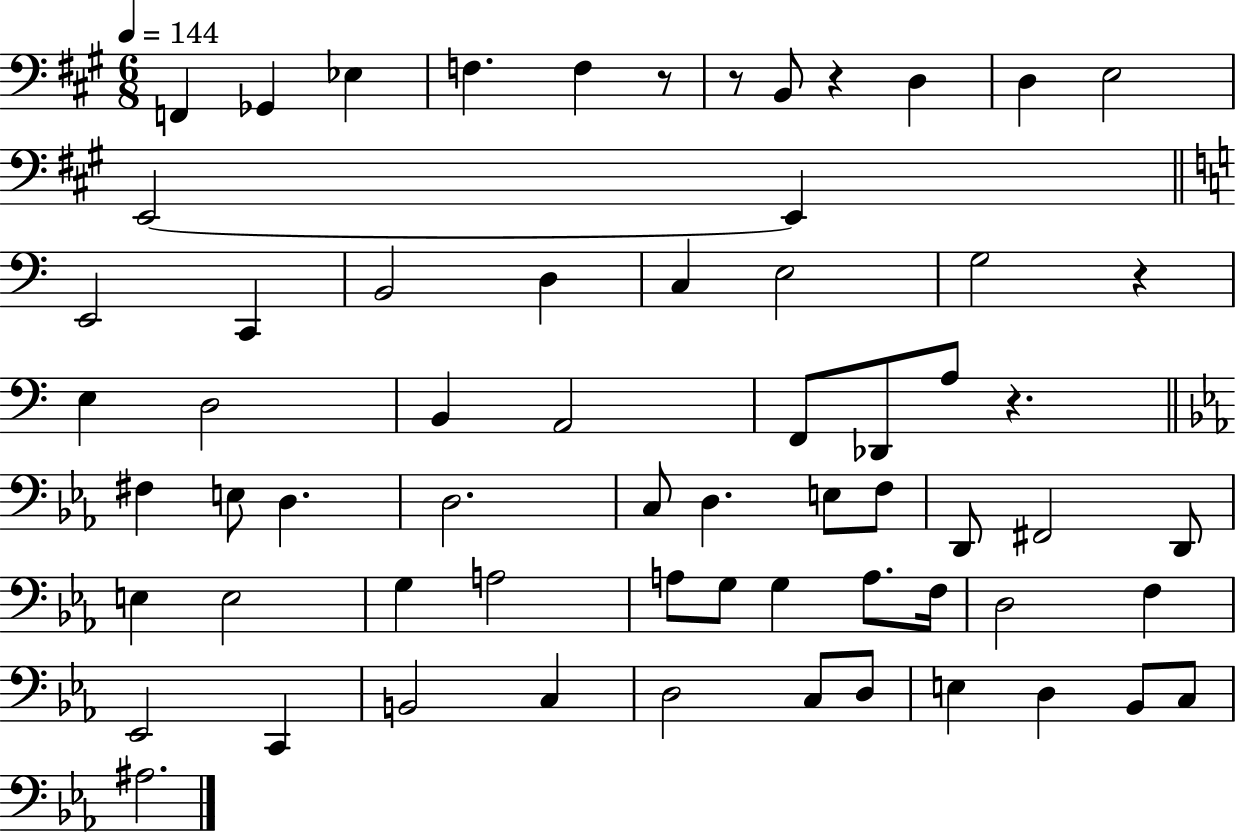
X:1
T:
M:6/8
L:1/8
Q:1/4=144
K:A clef=bass
=F,,2 _G,,2 _E,2 | =F,3 =F,2 z | z B,, z2 D,2 | D,2 E,4 |
E,,4- E,,2 ||
K:C clef=bass
E,,4 C,,2 | B,,4 D,2 | C,2 E,4 | G,4 z2 |
E,2 D,4 | B,,2 A,,4 | F,, _D,, A, z3 ||
K:Eb clef=bass
^F,2 =E, D,3 | D,6 | C, D,3 =E, F, | D,, ^F,,4 D,, |
=E,2 =E,4 | G,2 =A,4 | =A, G, G,2 =A,3/2 F,/2 | D,4 F,2 |
E,,4 C,,2 | =B,,4 C,2 | D,4 C, D, | =E,2 D,2 B,, C, |
^A,6 |]